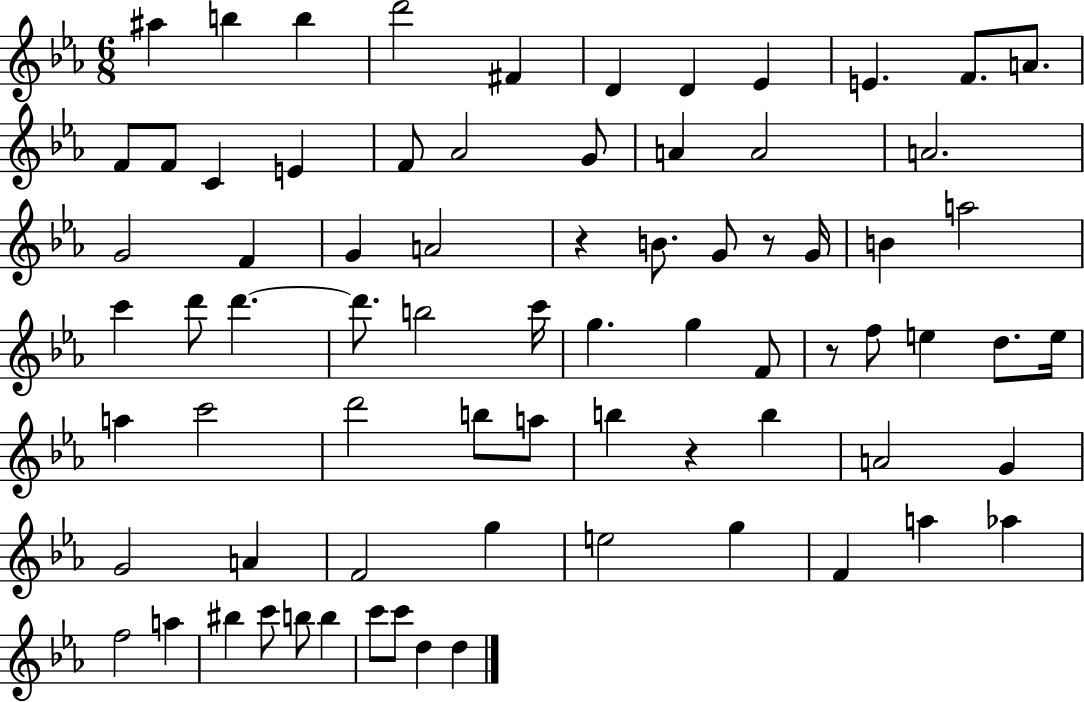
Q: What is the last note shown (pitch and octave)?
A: D5